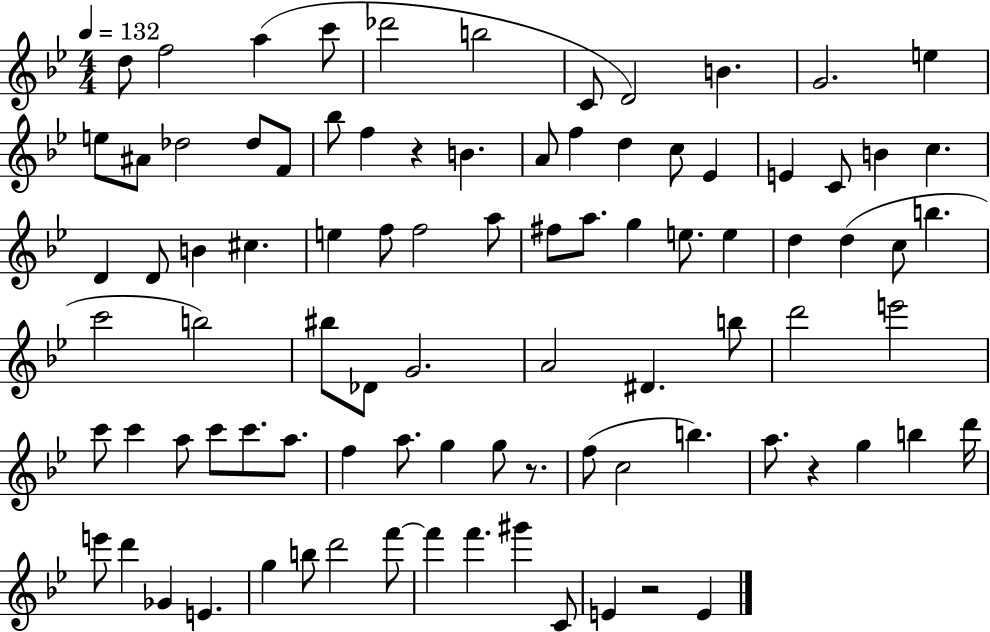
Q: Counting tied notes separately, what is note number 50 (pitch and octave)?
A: G4